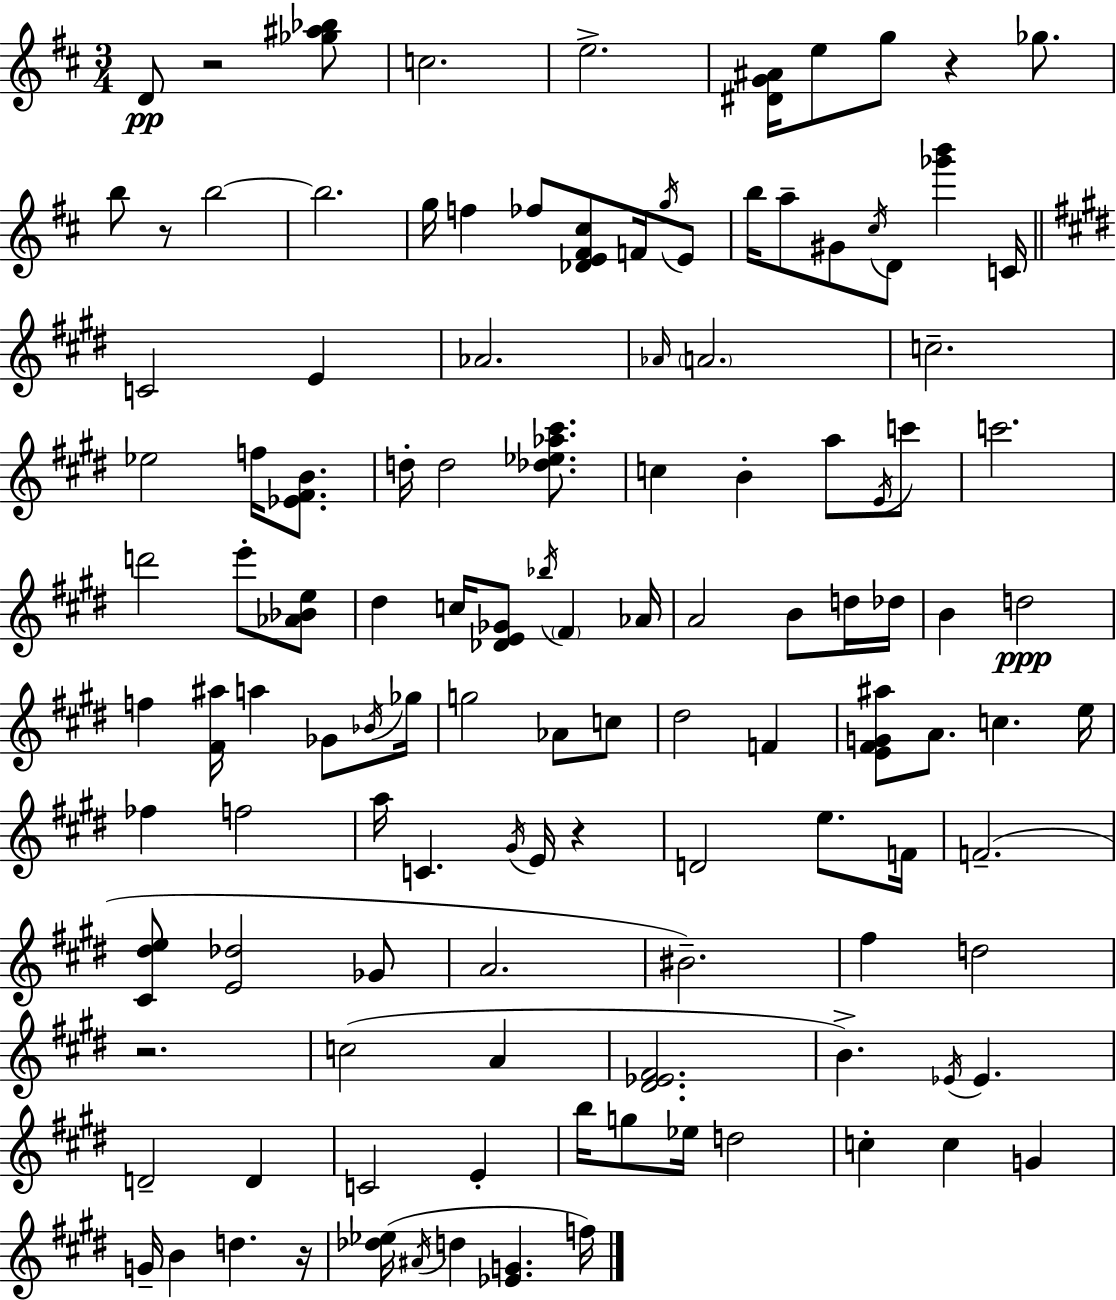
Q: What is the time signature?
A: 3/4